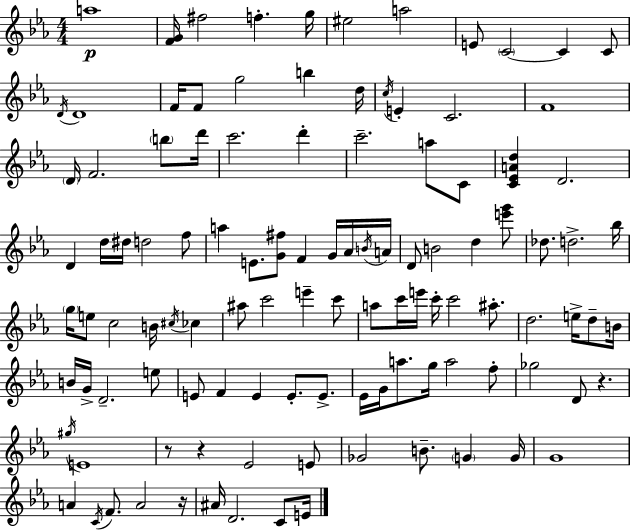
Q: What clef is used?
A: treble